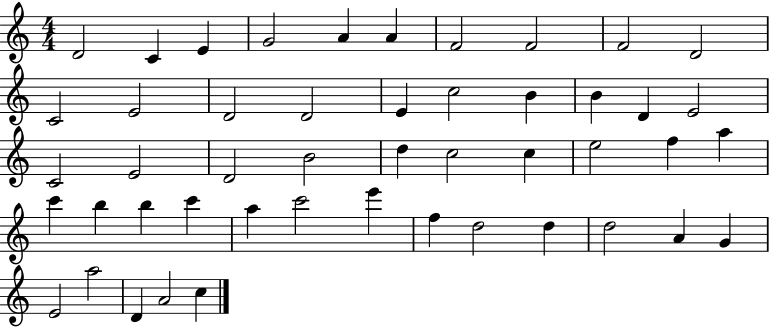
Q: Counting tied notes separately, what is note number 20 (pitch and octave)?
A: E4